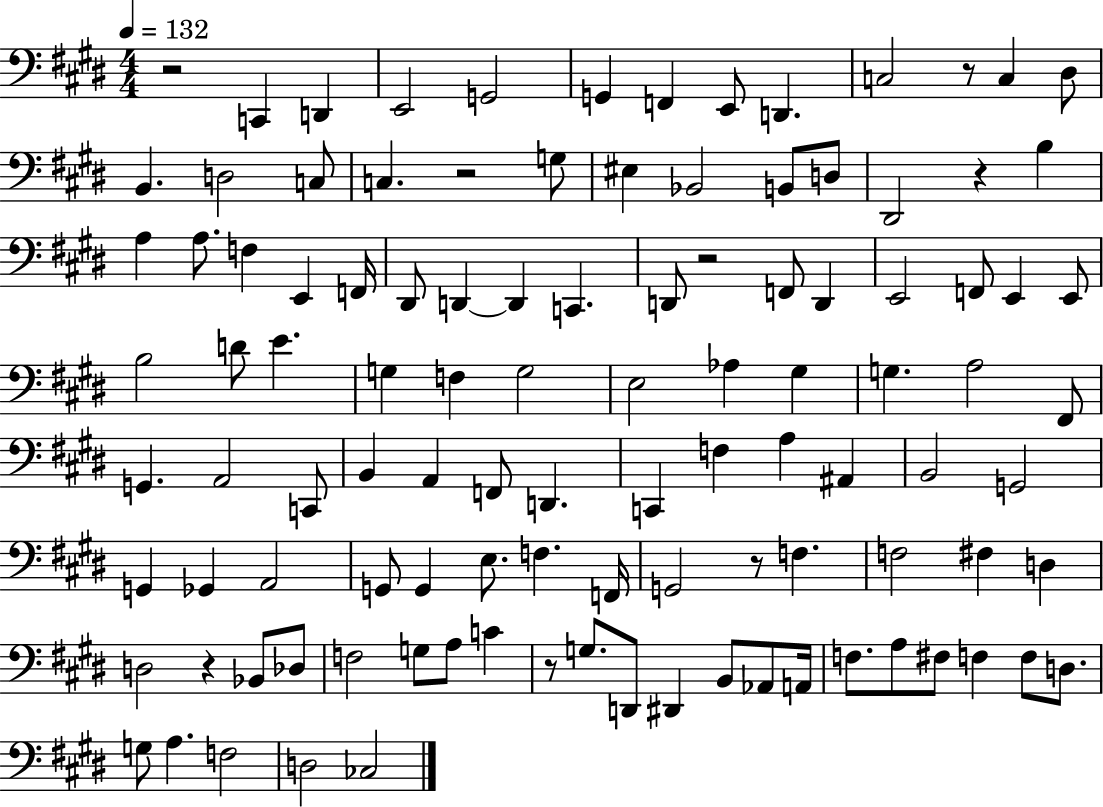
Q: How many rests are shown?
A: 8